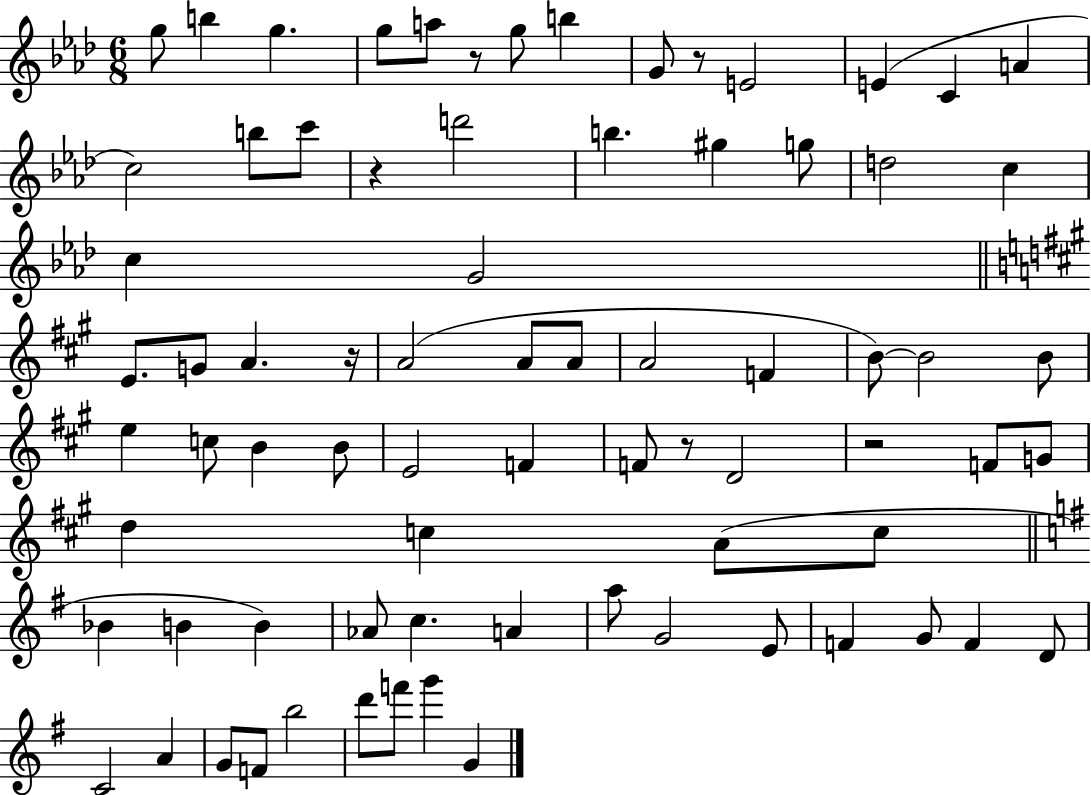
G5/e B5/q G5/q. G5/e A5/e R/e G5/e B5/q G4/e R/e E4/h E4/q C4/q A4/q C5/h B5/e C6/e R/q D6/h B5/q. G#5/q G5/e D5/h C5/q C5/q G4/h E4/e. G4/e A4/q. R/s A4/h A4/e A4/e A4/h F4/q B4/e B4/h B4/e E5/q C5/e B4/q B4/e E4/h F4/q F4/e R/e D4/h R/h F4/e G4/e D5/q C5/q A4/e C5/e Bb4/q B4/q B4/q Ab4/e C5/q. A4/q A5/e G4/h E4/e F4/q G4/e F4/q D4/e C4/h A4/q G4/e F4/e B5/h D6/e F6/e G6/q G4/q